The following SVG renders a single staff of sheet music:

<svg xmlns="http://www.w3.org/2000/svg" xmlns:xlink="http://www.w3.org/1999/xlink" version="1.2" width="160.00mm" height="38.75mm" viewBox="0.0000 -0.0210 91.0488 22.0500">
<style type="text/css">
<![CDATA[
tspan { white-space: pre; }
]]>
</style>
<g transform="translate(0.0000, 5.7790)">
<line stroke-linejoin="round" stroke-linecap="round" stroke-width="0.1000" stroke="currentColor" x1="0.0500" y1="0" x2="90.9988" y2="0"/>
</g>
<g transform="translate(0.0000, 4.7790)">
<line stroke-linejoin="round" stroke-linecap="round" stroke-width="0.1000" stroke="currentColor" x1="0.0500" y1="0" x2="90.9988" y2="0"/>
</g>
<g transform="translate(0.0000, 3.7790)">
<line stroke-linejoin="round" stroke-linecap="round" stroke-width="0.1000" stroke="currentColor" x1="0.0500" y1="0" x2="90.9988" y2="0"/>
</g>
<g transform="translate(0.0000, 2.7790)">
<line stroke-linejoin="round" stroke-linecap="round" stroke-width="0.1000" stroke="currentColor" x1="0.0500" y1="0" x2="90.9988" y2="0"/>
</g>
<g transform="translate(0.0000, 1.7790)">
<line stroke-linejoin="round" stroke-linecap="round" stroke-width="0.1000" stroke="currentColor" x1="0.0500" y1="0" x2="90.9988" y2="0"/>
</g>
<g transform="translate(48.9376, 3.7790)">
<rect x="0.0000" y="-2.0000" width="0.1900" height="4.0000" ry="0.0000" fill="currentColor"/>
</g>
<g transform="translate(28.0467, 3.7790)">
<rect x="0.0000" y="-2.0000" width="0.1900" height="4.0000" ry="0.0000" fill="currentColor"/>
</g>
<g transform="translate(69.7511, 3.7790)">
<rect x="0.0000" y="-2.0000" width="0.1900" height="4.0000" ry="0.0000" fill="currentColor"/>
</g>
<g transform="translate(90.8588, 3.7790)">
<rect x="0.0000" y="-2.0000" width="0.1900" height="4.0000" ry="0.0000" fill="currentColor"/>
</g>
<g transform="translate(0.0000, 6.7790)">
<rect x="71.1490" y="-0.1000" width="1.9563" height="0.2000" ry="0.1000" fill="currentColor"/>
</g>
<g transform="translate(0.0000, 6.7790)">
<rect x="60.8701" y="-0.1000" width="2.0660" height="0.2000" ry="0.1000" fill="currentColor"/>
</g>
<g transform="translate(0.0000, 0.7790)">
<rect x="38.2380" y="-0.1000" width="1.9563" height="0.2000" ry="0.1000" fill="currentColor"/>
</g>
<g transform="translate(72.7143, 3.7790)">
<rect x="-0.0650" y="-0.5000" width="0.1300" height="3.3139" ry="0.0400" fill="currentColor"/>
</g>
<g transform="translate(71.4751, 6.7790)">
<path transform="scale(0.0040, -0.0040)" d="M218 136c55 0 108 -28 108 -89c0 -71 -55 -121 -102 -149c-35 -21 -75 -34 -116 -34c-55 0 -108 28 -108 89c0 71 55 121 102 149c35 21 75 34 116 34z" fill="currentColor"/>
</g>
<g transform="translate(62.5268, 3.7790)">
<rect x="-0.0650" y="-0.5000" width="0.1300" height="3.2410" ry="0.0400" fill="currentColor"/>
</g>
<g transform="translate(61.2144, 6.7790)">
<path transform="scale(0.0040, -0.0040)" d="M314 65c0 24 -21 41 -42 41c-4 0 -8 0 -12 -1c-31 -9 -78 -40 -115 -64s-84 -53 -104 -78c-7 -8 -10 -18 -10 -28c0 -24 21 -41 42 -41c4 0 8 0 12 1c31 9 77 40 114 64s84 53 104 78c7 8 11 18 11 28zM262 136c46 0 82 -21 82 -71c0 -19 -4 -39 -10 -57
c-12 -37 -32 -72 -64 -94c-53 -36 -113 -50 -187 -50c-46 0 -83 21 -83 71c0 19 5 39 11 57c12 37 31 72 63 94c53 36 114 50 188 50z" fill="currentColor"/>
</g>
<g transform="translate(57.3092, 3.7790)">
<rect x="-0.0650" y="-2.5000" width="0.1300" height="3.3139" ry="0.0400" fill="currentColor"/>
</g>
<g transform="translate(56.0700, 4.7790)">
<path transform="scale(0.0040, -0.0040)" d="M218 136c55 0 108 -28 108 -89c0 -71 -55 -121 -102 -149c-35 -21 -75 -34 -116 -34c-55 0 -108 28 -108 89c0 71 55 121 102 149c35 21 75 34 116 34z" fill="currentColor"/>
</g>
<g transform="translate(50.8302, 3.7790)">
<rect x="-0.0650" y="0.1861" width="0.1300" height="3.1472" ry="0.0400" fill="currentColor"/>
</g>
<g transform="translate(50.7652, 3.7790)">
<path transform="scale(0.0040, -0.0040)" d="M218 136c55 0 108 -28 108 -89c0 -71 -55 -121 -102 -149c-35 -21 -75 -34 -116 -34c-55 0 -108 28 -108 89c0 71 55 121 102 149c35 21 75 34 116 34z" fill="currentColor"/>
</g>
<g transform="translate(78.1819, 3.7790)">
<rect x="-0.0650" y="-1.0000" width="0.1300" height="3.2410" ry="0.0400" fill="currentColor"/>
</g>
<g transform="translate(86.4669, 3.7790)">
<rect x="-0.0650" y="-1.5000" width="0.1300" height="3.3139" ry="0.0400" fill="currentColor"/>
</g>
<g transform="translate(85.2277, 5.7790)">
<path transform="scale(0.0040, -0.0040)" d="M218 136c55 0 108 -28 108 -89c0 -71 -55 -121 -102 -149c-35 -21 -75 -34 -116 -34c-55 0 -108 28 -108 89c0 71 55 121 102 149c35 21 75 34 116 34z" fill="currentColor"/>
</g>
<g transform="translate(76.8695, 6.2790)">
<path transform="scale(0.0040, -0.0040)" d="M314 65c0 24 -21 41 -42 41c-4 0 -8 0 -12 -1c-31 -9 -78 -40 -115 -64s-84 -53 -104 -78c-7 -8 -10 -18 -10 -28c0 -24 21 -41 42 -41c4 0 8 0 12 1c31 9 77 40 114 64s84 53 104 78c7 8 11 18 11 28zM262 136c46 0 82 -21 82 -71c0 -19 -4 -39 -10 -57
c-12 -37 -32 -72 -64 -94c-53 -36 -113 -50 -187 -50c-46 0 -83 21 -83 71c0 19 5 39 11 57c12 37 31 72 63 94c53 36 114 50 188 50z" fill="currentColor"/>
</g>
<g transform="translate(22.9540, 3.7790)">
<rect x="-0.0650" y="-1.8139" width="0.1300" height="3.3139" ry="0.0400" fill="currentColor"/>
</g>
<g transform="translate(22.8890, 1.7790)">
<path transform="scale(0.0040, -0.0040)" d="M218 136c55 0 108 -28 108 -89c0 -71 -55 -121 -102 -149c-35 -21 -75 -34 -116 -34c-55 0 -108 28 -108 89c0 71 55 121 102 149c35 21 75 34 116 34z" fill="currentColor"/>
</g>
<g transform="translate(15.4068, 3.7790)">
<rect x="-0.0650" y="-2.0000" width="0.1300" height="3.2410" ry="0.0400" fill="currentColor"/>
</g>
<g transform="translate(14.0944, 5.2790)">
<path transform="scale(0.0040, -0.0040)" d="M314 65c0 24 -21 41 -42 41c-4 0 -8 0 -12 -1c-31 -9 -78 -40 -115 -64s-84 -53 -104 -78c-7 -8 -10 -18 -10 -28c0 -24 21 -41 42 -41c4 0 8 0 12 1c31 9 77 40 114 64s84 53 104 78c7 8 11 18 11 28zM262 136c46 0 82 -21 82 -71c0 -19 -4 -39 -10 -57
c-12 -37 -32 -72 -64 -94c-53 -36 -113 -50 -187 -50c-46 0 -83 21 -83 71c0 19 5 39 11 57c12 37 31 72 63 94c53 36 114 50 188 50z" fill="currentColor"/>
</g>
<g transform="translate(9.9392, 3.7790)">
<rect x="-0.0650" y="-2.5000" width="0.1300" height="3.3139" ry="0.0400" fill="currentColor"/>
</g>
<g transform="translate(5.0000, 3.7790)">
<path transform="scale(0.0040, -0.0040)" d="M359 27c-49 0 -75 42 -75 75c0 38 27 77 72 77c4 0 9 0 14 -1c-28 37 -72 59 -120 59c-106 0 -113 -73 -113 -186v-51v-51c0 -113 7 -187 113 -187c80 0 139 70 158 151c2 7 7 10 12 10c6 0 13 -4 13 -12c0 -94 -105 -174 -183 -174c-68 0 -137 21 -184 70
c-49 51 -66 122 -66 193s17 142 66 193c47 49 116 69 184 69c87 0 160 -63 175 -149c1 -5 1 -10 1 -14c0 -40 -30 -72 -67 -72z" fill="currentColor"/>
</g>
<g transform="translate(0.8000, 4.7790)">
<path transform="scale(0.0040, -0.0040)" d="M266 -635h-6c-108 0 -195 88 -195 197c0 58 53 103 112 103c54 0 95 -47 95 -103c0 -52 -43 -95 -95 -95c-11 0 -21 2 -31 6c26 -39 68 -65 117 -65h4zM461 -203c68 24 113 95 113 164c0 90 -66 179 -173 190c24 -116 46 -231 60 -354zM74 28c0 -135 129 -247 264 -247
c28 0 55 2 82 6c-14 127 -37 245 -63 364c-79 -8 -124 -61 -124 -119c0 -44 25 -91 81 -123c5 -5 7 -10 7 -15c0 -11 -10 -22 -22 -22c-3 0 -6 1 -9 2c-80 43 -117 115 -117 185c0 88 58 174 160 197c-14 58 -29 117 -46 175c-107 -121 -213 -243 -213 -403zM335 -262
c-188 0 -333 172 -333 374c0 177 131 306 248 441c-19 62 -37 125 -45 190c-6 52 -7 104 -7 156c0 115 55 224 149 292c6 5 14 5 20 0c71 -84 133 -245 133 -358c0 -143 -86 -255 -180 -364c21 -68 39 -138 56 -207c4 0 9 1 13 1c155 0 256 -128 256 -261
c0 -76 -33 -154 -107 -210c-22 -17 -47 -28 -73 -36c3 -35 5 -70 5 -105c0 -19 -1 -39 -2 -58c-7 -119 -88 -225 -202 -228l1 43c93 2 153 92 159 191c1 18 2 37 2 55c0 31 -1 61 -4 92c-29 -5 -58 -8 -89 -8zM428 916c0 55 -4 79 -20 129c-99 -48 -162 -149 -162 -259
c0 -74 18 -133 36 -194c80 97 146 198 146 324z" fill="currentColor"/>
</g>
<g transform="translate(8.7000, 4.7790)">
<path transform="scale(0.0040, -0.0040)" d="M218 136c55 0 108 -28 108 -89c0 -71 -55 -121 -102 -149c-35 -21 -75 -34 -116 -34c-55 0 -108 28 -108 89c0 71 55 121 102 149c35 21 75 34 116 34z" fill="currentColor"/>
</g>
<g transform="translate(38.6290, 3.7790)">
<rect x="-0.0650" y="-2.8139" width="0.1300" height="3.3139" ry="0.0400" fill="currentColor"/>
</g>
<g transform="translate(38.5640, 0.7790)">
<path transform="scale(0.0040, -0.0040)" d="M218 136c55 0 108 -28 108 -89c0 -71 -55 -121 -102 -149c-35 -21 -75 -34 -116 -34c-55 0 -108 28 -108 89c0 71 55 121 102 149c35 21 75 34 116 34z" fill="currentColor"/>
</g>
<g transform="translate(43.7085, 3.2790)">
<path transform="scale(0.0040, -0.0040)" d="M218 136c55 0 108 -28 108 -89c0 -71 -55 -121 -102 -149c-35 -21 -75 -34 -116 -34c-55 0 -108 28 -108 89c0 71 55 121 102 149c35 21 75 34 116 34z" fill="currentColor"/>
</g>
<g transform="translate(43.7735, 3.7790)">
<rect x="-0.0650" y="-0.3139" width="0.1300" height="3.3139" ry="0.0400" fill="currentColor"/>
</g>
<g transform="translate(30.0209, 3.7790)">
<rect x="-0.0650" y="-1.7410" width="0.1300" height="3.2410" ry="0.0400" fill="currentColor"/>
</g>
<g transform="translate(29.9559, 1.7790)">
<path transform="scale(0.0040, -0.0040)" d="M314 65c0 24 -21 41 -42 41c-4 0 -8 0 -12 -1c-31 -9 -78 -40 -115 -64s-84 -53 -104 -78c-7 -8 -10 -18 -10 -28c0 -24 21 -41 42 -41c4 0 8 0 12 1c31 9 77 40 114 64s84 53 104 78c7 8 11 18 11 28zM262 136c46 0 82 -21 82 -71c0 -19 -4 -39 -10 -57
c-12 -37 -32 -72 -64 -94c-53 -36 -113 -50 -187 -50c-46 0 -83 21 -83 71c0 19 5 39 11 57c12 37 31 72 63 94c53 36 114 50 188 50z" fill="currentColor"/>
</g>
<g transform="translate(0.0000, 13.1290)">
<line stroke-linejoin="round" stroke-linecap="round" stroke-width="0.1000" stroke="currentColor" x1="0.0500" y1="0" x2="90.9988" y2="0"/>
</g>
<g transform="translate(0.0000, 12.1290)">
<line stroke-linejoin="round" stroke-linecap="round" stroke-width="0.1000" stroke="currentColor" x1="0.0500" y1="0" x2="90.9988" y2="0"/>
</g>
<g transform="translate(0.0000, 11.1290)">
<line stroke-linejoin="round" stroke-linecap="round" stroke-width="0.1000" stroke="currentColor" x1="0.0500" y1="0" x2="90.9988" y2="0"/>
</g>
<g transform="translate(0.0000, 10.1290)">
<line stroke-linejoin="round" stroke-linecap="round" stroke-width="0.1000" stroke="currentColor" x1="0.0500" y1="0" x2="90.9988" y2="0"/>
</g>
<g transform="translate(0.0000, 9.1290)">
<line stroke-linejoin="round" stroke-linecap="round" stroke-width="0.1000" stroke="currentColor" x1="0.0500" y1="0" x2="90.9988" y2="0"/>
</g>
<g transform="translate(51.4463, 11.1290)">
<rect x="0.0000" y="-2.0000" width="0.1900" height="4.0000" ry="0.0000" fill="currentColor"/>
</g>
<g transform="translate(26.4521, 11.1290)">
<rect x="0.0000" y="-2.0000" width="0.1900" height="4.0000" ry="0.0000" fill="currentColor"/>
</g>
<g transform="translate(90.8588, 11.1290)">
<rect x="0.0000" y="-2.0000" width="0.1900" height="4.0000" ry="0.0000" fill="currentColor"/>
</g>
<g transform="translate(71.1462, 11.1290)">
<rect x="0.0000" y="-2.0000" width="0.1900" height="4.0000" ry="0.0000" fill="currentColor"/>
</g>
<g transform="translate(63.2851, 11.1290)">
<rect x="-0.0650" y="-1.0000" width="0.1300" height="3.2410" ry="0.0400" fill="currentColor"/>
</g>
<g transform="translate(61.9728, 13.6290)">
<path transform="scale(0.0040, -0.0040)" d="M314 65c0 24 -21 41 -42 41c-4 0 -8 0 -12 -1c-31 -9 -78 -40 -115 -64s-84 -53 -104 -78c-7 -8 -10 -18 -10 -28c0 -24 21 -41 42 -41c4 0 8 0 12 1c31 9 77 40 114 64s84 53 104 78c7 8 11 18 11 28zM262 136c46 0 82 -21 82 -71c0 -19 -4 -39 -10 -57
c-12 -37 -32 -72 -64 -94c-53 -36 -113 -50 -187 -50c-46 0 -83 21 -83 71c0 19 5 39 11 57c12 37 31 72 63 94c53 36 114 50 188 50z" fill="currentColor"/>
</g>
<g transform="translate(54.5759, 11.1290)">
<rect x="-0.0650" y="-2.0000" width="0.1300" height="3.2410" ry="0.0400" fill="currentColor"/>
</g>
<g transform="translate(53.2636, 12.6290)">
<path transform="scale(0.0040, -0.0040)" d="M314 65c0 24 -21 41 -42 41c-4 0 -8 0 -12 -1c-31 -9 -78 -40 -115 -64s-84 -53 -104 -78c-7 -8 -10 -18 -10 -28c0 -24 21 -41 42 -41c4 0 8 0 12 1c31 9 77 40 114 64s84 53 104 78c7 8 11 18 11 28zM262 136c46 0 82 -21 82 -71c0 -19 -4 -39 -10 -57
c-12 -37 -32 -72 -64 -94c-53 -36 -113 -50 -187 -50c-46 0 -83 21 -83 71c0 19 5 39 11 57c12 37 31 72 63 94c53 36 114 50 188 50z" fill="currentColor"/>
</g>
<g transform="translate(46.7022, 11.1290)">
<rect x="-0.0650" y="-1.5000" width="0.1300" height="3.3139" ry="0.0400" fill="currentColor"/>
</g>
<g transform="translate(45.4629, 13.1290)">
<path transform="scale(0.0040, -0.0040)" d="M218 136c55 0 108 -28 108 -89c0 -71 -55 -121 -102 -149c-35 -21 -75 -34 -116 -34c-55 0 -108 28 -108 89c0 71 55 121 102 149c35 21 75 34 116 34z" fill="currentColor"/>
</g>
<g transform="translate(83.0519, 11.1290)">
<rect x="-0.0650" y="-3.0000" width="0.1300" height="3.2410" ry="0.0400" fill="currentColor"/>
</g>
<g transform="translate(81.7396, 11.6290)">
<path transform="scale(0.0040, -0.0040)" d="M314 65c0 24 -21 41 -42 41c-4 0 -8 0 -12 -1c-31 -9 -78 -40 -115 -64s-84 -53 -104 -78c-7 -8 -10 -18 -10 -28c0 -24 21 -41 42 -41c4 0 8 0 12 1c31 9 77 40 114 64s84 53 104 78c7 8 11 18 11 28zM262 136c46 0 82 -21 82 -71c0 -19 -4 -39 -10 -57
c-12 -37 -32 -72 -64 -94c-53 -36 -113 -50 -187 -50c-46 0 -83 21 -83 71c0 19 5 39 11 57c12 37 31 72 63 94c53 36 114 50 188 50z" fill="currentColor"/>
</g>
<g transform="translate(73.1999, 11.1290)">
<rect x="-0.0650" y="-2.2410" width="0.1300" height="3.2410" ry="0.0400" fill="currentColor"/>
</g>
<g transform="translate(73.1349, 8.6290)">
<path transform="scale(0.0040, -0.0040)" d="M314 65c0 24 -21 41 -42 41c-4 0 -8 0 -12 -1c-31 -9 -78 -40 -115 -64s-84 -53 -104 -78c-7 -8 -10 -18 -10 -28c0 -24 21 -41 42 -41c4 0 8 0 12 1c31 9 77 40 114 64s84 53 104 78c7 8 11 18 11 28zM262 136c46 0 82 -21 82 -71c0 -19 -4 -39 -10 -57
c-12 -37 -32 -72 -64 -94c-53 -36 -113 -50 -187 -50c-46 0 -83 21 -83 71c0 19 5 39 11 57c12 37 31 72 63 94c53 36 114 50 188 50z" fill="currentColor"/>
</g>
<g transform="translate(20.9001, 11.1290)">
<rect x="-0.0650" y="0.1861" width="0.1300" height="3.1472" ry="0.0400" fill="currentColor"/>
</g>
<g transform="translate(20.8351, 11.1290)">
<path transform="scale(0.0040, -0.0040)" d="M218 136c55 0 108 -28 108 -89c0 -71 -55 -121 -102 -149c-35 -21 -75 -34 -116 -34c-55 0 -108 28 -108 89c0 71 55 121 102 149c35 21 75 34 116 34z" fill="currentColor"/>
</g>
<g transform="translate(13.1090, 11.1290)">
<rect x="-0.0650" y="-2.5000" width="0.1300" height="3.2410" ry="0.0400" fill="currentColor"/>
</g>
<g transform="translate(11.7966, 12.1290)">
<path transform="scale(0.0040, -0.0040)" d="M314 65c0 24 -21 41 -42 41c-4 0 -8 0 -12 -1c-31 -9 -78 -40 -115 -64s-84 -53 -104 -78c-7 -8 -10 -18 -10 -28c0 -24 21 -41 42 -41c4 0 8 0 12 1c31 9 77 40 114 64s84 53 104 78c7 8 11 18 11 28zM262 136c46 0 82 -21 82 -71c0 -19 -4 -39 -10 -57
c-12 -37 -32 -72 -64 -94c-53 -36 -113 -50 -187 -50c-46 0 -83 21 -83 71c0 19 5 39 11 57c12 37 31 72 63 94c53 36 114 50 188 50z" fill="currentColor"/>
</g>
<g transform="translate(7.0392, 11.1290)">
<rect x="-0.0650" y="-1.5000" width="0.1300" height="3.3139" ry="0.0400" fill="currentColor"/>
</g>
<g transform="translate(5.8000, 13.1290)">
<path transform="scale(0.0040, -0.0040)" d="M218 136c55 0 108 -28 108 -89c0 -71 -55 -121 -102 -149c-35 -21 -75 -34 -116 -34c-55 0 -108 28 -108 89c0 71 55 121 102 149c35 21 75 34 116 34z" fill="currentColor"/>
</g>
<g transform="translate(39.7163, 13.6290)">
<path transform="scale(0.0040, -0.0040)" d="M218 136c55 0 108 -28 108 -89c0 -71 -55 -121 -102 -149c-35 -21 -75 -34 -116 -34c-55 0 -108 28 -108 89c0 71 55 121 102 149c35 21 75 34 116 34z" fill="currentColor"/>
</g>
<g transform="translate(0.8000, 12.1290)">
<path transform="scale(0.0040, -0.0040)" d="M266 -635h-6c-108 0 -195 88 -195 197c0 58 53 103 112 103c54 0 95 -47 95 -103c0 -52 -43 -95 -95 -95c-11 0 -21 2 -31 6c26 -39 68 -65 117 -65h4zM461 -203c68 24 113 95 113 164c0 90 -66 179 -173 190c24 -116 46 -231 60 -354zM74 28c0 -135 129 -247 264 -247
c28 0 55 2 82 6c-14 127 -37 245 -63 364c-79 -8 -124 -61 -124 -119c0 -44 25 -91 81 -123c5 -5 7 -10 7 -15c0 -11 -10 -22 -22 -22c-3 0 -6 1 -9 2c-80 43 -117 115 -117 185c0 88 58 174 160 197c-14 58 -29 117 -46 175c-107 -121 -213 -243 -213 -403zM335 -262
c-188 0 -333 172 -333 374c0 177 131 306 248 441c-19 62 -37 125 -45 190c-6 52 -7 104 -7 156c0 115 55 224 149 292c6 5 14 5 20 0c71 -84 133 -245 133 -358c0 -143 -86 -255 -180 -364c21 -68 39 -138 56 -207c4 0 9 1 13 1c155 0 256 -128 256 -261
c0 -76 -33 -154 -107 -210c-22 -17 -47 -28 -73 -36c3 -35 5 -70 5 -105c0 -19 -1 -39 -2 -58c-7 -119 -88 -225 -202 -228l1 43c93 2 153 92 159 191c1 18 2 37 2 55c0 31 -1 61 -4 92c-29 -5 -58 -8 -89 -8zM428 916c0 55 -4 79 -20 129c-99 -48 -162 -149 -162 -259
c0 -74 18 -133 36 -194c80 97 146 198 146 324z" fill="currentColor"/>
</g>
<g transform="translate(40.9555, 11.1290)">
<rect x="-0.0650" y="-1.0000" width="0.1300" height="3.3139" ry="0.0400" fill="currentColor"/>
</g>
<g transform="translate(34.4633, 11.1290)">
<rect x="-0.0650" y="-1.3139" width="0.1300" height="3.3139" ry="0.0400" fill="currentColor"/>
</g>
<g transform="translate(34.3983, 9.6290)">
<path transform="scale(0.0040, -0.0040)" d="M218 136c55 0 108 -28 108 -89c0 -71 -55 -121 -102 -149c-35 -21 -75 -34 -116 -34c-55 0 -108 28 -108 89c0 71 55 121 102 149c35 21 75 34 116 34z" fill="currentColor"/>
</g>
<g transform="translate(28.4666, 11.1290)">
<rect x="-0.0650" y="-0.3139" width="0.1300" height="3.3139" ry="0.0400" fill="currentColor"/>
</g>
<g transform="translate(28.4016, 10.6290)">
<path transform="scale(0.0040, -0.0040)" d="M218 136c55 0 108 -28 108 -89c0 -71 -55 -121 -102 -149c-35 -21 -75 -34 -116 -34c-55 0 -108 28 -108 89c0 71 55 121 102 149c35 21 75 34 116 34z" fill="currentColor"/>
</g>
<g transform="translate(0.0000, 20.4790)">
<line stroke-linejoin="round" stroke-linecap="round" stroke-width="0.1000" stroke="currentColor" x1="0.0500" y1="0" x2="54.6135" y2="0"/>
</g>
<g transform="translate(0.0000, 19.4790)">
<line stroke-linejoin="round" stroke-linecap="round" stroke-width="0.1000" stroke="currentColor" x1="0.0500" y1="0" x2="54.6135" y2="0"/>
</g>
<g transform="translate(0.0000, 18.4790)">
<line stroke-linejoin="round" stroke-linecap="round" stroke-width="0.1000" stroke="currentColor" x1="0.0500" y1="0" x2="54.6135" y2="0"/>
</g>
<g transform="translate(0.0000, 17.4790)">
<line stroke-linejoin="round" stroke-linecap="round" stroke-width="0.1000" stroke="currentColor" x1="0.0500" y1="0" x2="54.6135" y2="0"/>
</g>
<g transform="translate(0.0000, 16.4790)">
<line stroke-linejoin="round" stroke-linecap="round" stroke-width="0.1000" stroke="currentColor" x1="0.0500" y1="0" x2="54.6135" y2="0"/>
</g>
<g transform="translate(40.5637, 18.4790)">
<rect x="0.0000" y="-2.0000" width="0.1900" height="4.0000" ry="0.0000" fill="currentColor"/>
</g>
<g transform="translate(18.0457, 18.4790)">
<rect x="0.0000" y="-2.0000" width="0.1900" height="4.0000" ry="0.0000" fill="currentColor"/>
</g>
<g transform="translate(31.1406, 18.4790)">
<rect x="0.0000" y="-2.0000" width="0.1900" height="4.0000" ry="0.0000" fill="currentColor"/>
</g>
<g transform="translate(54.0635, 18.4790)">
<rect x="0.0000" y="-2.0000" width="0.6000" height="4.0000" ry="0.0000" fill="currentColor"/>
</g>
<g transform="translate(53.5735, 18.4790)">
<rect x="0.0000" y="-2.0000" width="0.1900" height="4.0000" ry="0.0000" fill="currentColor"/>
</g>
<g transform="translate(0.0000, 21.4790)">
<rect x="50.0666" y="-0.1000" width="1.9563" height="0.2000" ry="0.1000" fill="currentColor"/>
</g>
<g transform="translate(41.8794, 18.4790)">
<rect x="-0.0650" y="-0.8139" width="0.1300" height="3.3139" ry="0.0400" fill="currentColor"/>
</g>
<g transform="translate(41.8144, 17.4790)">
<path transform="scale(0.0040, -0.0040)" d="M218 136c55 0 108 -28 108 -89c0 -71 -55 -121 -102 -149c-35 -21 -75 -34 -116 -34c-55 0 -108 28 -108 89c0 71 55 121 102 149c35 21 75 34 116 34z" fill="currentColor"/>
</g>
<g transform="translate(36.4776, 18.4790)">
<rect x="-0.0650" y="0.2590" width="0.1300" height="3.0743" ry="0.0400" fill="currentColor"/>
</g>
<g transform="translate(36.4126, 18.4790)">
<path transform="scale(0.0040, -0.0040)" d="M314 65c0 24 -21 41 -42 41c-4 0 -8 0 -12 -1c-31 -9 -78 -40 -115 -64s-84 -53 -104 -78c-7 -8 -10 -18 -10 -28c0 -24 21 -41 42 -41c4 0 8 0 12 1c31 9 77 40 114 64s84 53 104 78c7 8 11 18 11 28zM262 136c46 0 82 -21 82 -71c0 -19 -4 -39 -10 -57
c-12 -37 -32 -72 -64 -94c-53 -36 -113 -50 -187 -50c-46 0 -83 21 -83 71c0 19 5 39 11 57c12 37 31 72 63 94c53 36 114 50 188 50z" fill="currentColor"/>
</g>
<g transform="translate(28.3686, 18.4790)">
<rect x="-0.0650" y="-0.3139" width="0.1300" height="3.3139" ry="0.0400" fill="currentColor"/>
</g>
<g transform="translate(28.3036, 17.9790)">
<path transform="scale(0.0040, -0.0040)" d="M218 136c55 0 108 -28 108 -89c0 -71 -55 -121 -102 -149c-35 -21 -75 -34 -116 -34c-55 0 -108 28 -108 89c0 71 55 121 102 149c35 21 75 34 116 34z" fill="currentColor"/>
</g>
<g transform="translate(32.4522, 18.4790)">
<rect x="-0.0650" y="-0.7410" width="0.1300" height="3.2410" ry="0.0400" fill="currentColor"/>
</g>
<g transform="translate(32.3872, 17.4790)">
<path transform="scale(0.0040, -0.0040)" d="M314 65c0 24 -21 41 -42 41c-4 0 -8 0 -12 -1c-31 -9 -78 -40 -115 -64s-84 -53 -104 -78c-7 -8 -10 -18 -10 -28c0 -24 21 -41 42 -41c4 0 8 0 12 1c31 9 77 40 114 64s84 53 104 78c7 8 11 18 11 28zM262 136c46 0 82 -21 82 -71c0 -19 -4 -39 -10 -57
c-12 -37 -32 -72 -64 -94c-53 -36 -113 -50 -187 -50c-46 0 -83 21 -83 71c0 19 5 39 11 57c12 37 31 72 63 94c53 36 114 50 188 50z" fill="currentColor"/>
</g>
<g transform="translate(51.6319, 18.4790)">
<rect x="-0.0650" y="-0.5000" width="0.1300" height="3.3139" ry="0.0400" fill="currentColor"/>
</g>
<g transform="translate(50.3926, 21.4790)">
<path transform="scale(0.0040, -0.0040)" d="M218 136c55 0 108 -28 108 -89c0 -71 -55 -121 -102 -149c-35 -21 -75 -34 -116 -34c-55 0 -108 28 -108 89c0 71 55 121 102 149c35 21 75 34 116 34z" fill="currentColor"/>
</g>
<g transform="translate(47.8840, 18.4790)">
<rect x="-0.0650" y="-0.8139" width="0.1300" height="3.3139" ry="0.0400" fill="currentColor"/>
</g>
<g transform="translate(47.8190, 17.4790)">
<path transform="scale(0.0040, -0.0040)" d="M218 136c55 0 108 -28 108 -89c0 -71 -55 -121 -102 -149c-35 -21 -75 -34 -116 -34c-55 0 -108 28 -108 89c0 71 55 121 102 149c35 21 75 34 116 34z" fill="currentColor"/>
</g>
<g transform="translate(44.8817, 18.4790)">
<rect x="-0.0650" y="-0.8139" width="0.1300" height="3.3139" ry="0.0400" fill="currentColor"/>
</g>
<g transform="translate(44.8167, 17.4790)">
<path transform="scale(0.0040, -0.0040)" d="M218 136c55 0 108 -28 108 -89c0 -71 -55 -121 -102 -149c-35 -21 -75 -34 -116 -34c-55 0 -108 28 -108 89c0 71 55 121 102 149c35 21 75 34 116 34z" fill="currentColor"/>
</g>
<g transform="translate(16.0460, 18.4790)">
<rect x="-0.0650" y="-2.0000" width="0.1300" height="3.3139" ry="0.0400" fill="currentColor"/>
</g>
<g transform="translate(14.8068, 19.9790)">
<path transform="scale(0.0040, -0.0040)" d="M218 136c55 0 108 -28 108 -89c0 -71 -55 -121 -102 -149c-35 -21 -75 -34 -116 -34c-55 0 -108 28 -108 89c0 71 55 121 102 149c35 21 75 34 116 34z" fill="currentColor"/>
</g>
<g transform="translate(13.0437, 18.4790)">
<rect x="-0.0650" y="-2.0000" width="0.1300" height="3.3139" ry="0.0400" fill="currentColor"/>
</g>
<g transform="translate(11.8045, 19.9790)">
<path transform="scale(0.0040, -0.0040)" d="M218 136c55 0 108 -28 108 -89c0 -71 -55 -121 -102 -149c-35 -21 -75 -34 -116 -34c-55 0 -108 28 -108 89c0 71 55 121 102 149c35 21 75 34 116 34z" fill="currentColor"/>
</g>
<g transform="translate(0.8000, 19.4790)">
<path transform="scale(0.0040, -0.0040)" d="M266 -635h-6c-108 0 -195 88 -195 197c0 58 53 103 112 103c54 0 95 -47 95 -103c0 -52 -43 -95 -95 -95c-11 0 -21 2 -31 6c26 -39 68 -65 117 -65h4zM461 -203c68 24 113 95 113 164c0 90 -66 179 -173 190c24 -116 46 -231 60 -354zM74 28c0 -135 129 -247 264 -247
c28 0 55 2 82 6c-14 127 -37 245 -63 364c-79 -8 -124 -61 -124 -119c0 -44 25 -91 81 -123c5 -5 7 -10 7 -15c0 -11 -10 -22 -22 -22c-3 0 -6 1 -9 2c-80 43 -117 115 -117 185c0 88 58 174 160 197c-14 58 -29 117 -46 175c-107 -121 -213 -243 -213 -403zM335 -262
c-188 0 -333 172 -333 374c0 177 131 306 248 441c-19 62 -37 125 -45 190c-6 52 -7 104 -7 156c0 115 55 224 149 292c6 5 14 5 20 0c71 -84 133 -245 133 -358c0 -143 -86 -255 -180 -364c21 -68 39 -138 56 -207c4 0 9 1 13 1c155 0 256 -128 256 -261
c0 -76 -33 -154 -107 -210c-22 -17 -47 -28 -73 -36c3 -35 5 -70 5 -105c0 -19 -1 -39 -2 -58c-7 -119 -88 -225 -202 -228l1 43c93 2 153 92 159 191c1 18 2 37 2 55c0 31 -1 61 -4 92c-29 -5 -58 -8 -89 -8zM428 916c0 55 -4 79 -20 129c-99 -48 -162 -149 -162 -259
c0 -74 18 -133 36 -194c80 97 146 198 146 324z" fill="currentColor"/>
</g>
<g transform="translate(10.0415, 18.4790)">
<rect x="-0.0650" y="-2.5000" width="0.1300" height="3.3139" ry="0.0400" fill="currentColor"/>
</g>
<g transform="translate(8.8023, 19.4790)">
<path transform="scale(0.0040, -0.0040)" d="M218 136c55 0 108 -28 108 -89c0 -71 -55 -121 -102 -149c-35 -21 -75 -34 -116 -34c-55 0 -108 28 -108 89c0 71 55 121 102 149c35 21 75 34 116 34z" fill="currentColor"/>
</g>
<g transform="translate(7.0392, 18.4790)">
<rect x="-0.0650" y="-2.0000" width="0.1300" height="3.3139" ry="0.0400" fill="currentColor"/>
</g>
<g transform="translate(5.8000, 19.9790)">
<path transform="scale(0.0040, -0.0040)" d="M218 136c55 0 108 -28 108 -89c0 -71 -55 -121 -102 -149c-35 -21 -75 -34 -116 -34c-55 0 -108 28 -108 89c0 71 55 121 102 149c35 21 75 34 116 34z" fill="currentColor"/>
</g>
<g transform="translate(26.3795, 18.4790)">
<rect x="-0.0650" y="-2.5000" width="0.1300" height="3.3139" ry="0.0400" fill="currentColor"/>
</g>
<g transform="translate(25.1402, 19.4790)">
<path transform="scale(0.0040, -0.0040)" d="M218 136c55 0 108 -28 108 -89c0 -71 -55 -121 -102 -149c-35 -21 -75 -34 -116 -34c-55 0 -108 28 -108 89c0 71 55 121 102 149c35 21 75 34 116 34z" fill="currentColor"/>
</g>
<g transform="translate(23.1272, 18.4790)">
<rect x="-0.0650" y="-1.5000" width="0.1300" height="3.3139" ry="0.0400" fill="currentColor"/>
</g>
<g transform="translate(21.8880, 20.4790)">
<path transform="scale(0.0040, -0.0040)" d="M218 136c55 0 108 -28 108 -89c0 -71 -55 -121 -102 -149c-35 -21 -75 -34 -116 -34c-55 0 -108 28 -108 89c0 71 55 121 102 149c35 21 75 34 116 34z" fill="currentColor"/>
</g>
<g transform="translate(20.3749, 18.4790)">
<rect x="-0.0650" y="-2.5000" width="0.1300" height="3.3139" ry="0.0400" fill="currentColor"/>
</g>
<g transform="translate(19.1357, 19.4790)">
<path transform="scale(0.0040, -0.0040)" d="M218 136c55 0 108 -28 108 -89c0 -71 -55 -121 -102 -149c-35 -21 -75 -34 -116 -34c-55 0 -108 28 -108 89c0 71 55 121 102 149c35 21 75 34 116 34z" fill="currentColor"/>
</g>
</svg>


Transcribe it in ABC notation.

X:1
T:
M:C
L:1/8
K:C
G2 F4 f2 | f4 a2 c2 | B2 G2 C4 | C2 D4 E2 |
E2 G4 B2 | c2 e2 D2 E2 | F4 D4 | g4 A4 |
F2 G2 F2 F2 | G2 E2 G2 c2 | d4 B4 | d2 d2 d2 C2 |]